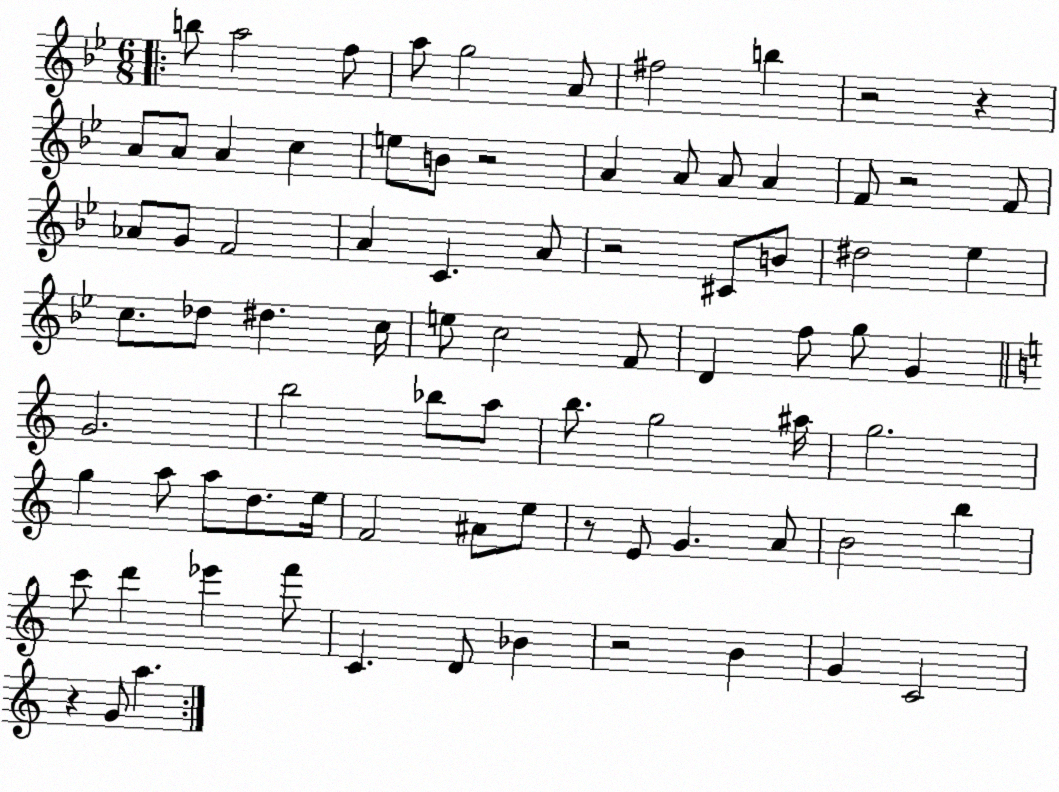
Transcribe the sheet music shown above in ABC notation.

X:1
T:
M:6/8
L:1/8
K:Bb
|: =b a4 f | a g4 A | ^f4 =b2 | z4 z2 |
A A A2 c2 | =e =B z4 | A2 A A A2 | F z4 F |
_A G F4 | A2 C3 A | z4 ^C =B | ^d4 e2 |
c3/2 _d ^d3 c/2 | =e c4 F | D2 f g G2 ||
K:C
G6 | b4 _b a | b3/2 g4 ^a/2 | g6 |
g2 a a d3/2 e/2 | F4 ^A e | z E G3 A | B4 b2 |
c' d'2 _e'2 f' | C3 D _B2 | z4 B2 | G2 C4 |
z2 G a3 :|